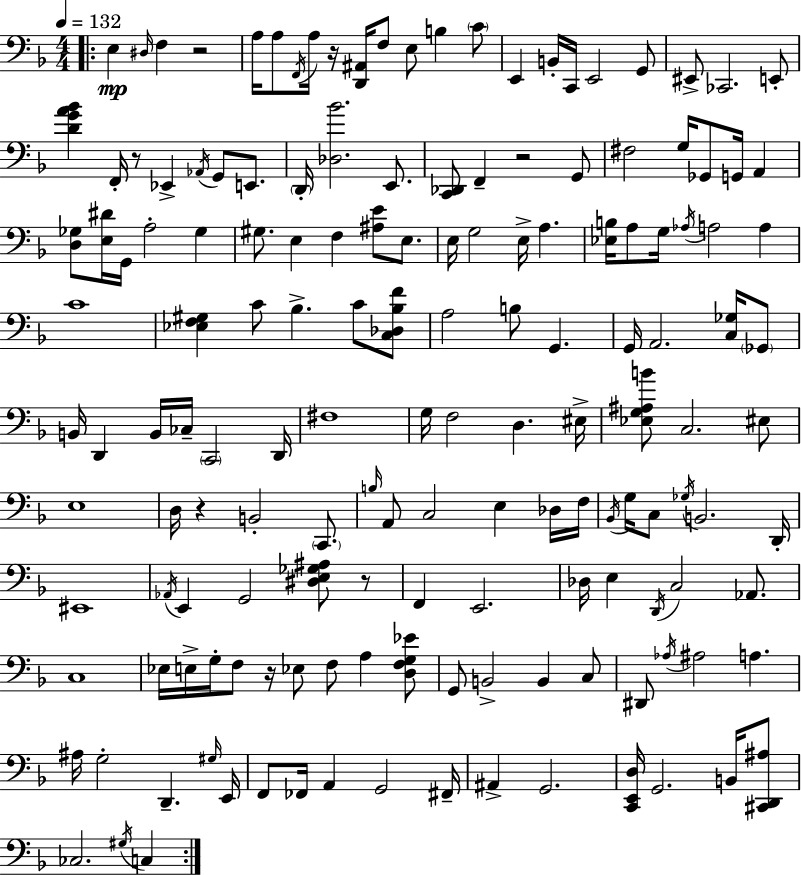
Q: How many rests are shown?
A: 7